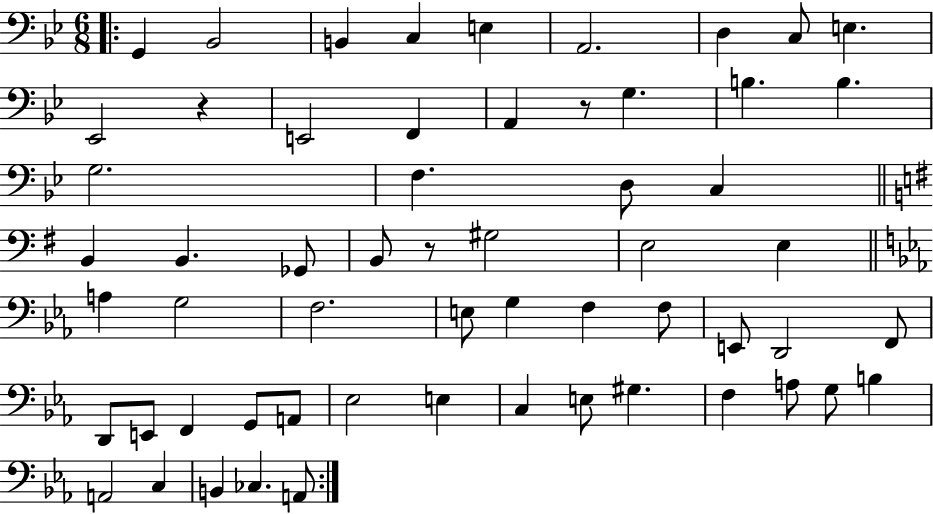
{
  \clef bass
  \numericTimeSignature
  \time 6/8
  \key bes \major
  \repeat volta 2 { \bar ".|:" g,4 bes,2 | b,4 c4 e4 | a,2. | d4 c8 e4. | \break ees,2 r4 | e,2 f,4 | a,4 r8 g4. | b4. b4. | \break g2. | f4. d8 c4 | \bar "||" \break \key g \major b,4 b,4. ges,8 | b,8 r8 gis2 | e2 e4 | \bar "||" \break \key ees \major a4 g2 | f2. | e8 g4 f4 f8 | e,8 d,2 f,8 | \break d,8 e,8 f,4 g,8 a,8 | ees2 e4 | c4 e8 gis4. | f4 a8 g8 b4 | \break a,2 c4 | b,4 ces4. a,8 | }
}